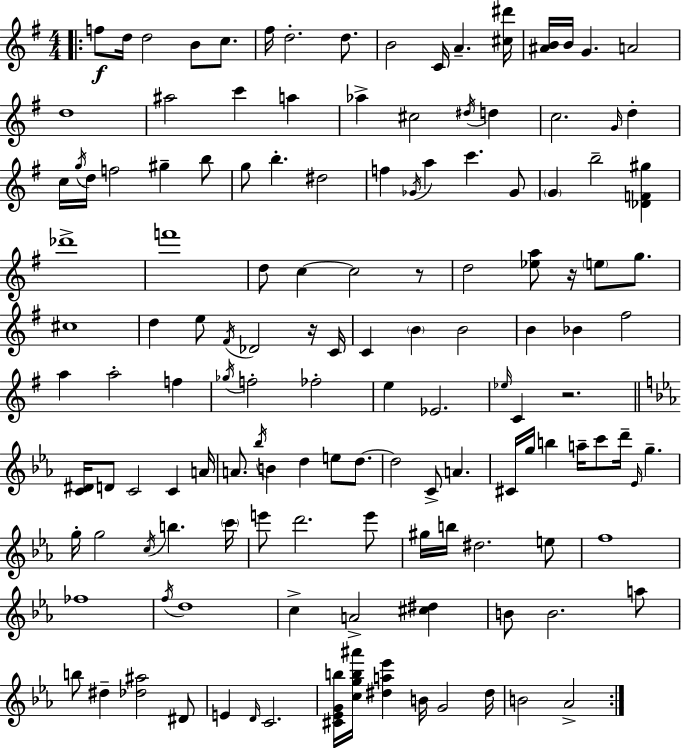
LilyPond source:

{
  \clef treble
  \numericTimeSignature
  \time 4/4
  \key g \major
  \repeat volta 2 { \bar ".|:" f''8\f d''16 d''2 b'8 c''8. | fis''16 d''2.-. d''8. | b'2 c'16 a'4.-- <cis'' dis'''>16 | <ais' b'>16 b'16 g'4. a'2 | \break d''1 | ais''2 c'''4 a''4 | aes''4-> cis''2 \acciaccatura { dis''16 } d''4 | c''2. \grace { g'16 } d''4-. | \break c''16 \acciaccatura { g''16 } d''16 f''2 gis''4-- b''8 | g''8 b''4.-. dis''2 | f''4 \acciaccatura { ges'16 } a''4 c'''4. ges'8 | \parenthesize g'4 b''2-- <des' f' gis''>4 | \break des'''1-> | f'''1 | d''8 c''4~ c''2 r8 | d''2 <ees'' a''>8 r16 \parenthesize e''8 g''8. | \break cis''1 | d''4 e''8 \acciaccatura { fis'16 } des'2 r16 c'16 | c'4 \parenthesize b'4 b'2 | b'4 bes'4 fis''2 | \break a''4 a''2-. f''4 | \acciaccatura { ges''16 } f''2-. fes''2-. | e''4 ees'2. | \grace { ees''16 } c'4 r2. | \break \bar "||" \break \key c \minor <c' dis'>16 d'8 c'2 c'4 a'16 | a'8. \acciaccatura { bes''16 } b'4 d''4 e''8 d''8.~ | d''2 c'8-> a'4. | cis'16 g''16 b''4 a''16-- c'''8 d'''16-- \grace { ees'16 } g''4.-- | \break g''16-. g''2 \acciaccatura { c''16 } b''4. \parenthesize c'''16 | e'''8 d'''2. e'''8 | gis''16 b''16 dis''2. e''8 | f''1 | \break fes''1 | \acciaccatura { f''16 } d''1 | c''4-> a'2-> <cis'' dis''>4 | b'8 b'2. a''8 | \break b''8 dis''4-- <des'' ais''>2 dis'8 | e'4 \grace { d'16 } c'2. | <cis' ees' g' b''>16 <c'' g'' b'' ais'''>16 <dis'' a'' ees'''>4 b'16 g'2 dis''16 | b'2 aes'2-> | \break }
}